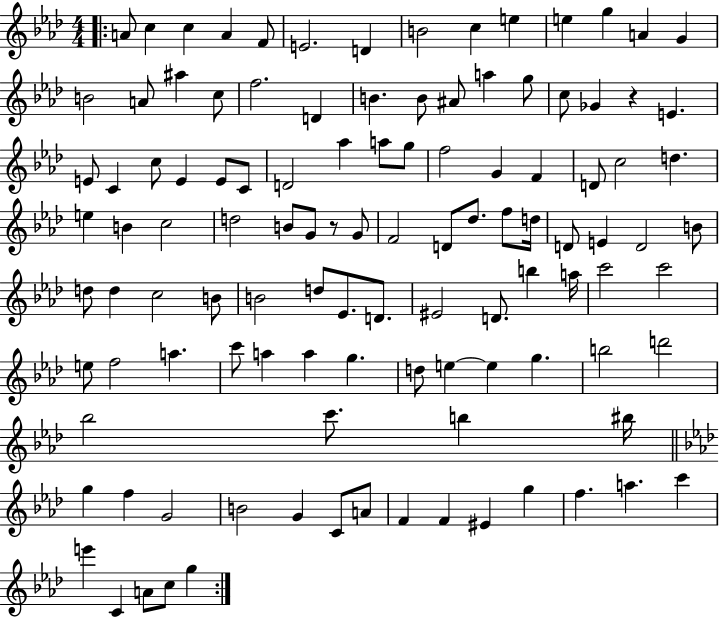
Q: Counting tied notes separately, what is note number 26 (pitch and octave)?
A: C5